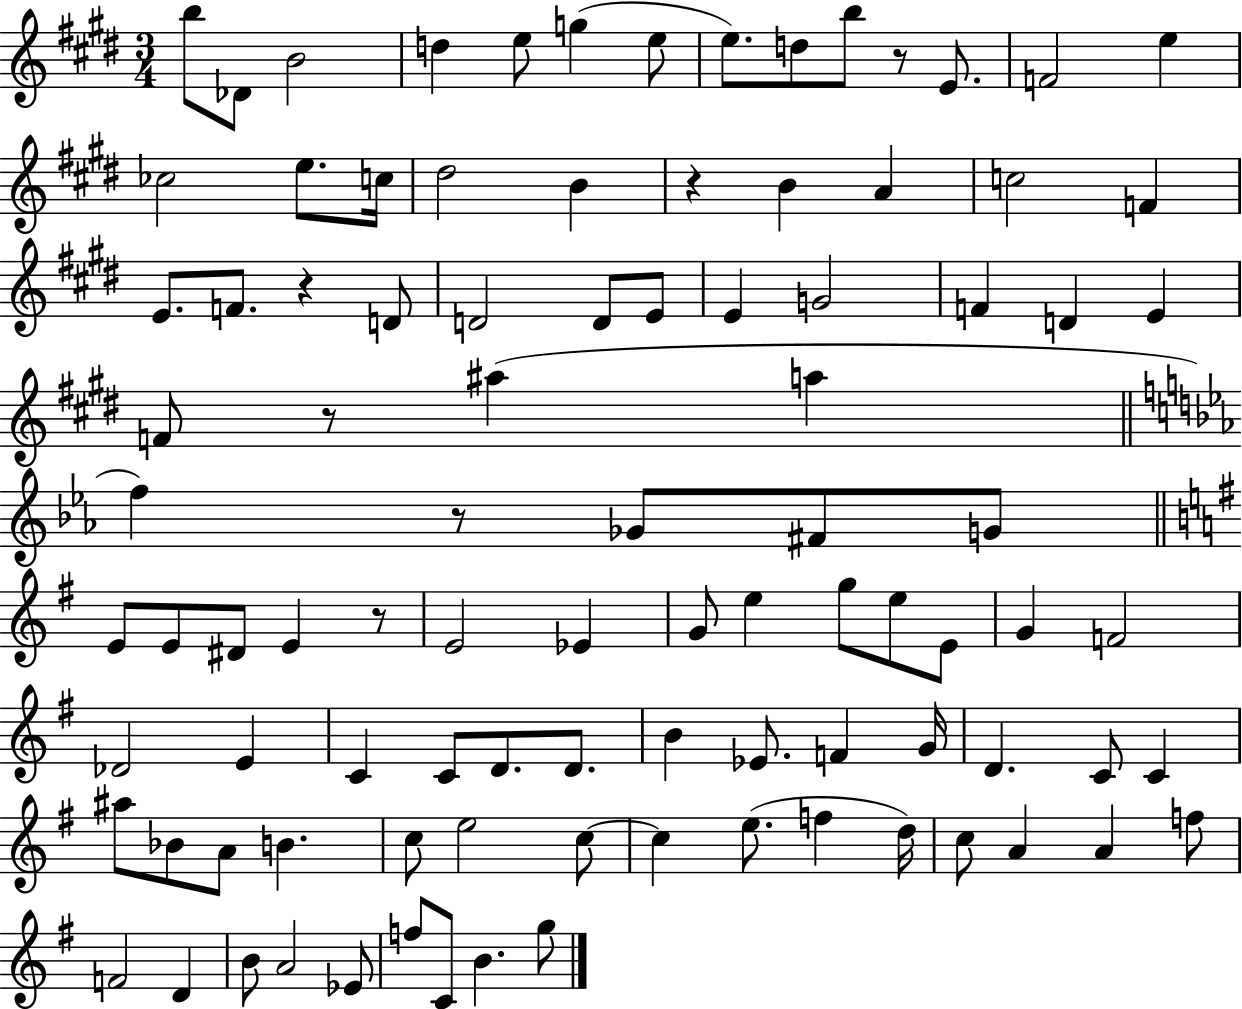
B5/e Db4/e B4/h D5/q E5/e G5/q E5/e E5/e. D5/e B5/e R/e E4/e. F4/h E5/q Cb5/h E5/e. C5/s D#5/h B4/q R/q B4/q A4/q C5/h F4/q E4/e. F4/e. R/q D4/e D4/h D4/e E4/e E4/q G4/h F4/q D4/q E4/q F4/e R/e A#5/q A5/q F5/q R/e Gb4/e F#4/e G4/e E4/e E4/e D#4/e E4/q R/e E4/h Eb4/q G4/e E5/q G5/e E5/e E4/e G4/q F4/h Db4/h E4/q C4/q C4/e D4/e. D4/e. B4/q Eb4/e. F4/q G4/s D4/q. C4/e C4/q A#5/e Bb4/e A4/e B4/q. C5/e E5/h C5/e C5/q E5/e. F5/q D5/s C5/e A4/q A4/q F5/e F4/h D4/q B4/e A4/h Eb4/e F5/e C4/e B4/q. G5/e